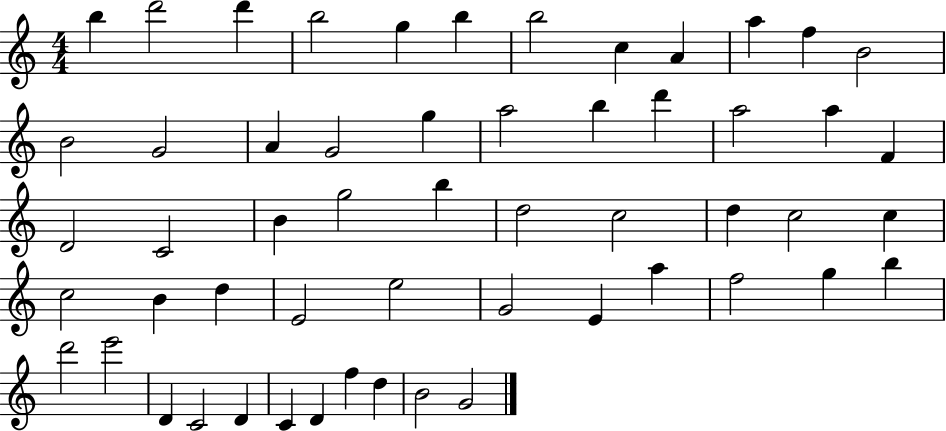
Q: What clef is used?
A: treble